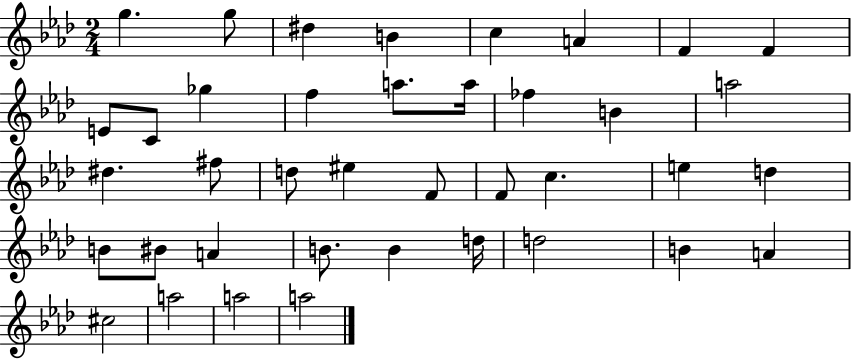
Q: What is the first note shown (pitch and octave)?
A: G5